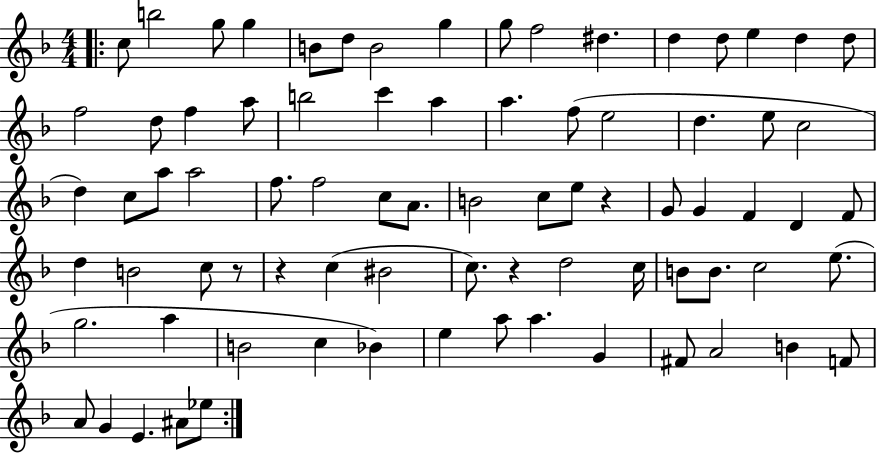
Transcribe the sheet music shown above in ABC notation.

X:1
T:
M:4/4
L:1/8
K:F
|: c =b4 g g2 | =B d =B4 g2 | g f4 ^d3 | d2 d e2 d2 d |
f4 d f2 a | =b4 c'2 a2 | a3 (f e4 | d3 e c4 |
d2) c a a4 | f3/2 f4 c A3/2 | =B4 c e z2 | G G2 F2 D2 F |
d2 =B4 c z | z2 (c2 ^B4 | c3/2) z2 d4 c/2 | =B =B3/2 c4 (e3/2 |
g6 a2 | =B4 c2 _B2) | e2 a a3 G2 | ^F A4 =B2 =F |
A G2 E3 ^A _e :|